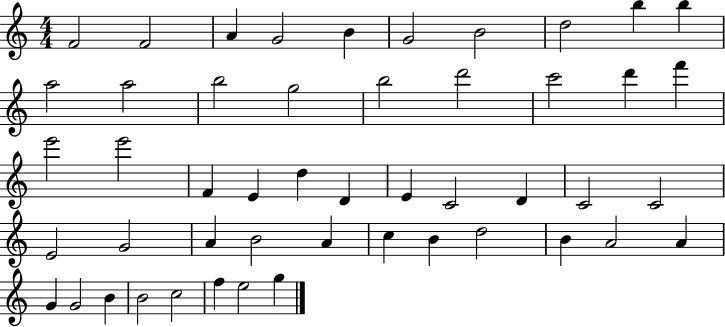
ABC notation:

X:1
T:
M:4/4
L:1/8
K:C
F4 F4 | A2 G4 B2 | G4 B4 | d4 b2 b2 |
a4 a4 | b4 g4 | b4 d'4 | c'4 d'2 f'2 |
e'4 e'4 | F2 E2 d2 D2 | E2 C4 D2 | C4 C4 |
E4 G4 | A2 B4 A2 | c2 B2 d4 | B2 A4 A2 |
G2 G4 B2 | B4 c4 | f2 e4 g2 |]